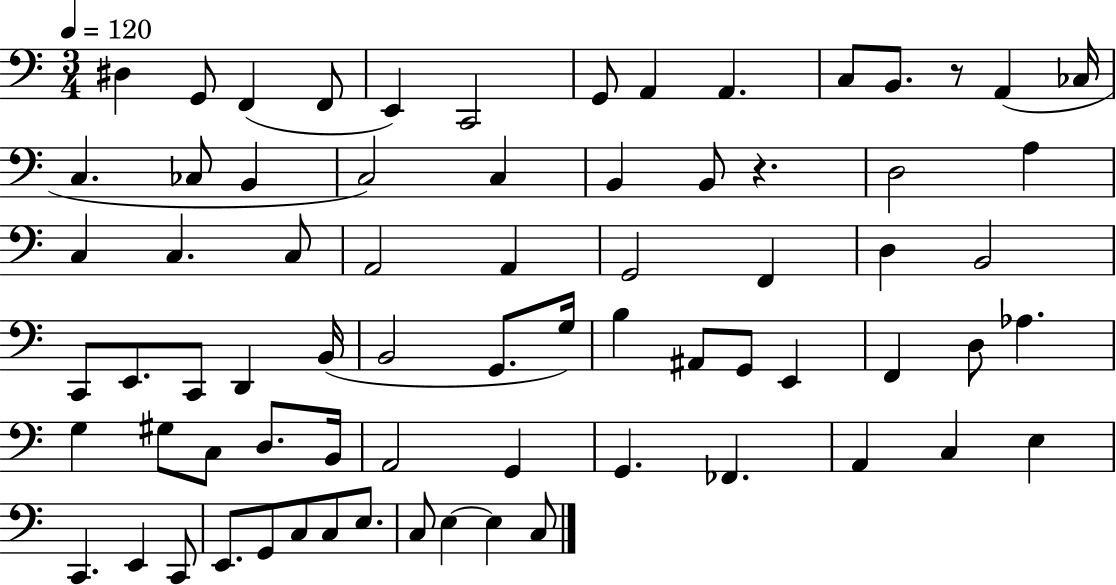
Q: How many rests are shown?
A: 2